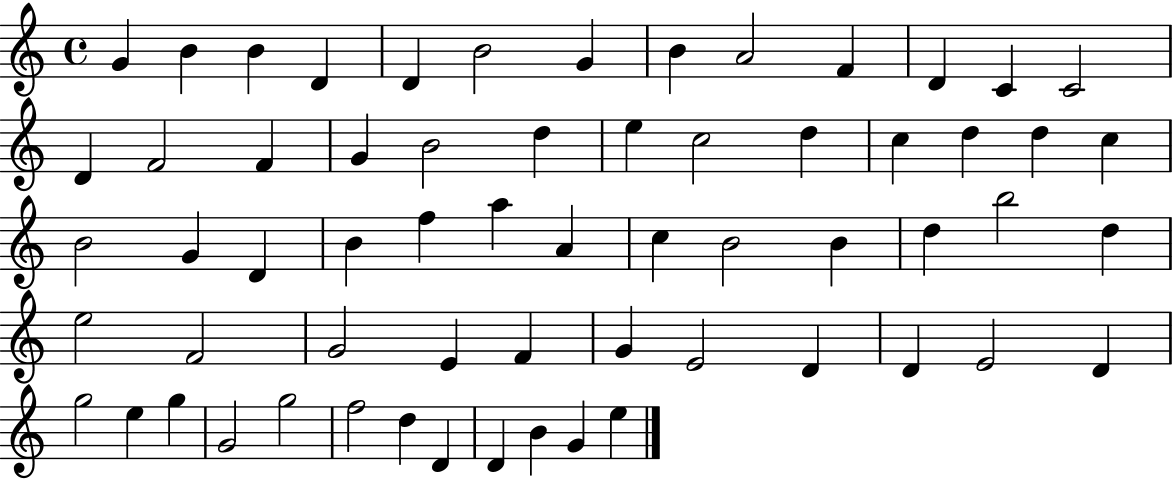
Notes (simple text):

G4/q B4/q B4/q D4/q D4/q B4/h G4/q B4/q A4/h F4/q D4/q C4/q C4/h D4/q F4/h F4/q G4/q B4/h D5/q E5/q C5/h D5/q C5/q D5/q D5/q C5/q B4/h G4/q D4/q B4/q F5/q A5/q A4/q C5/q B4/h B4/q D5/q B5/h D5/q E5/h F4/h G4/h E4/q F4/q G4/q E4/h D4/q D4/q E4/h D4/q G5/h E5/q G5/q G4/h G5/h F5/h D5/q D4/q D4/q B4/q G4/q E5/q